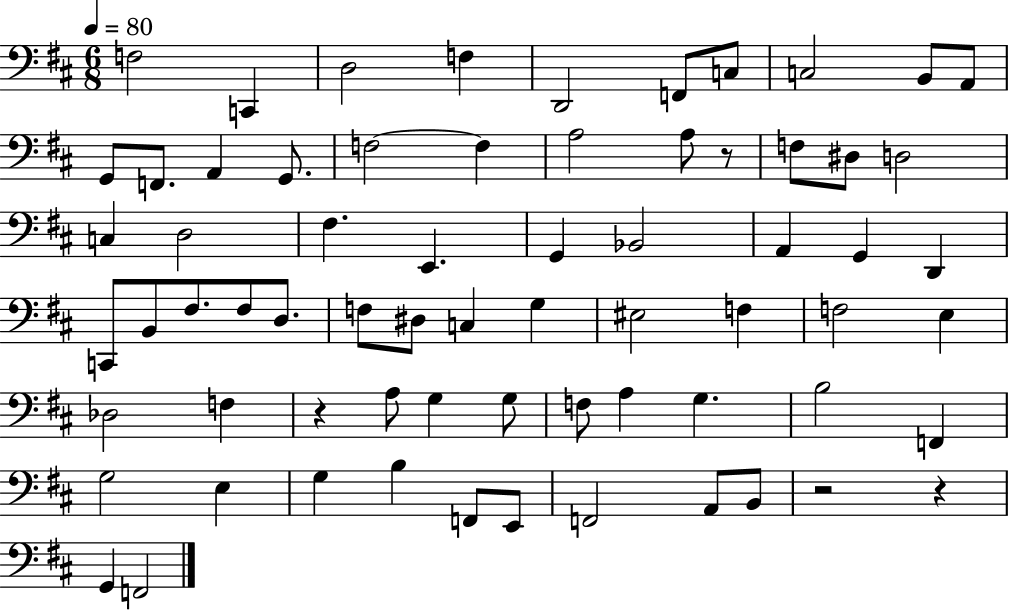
F3/h C2/q D3/h F3/q D2/h F2/e C3/e C3/h B2/e A2/e G2/e F2/e. A2/q G2/e. F3/h F3/q A3/h A3/e R/e F3/e D#3/e D3/h C3/q D3/h F#3/q. E2/q. G2/q Bb2/h A2/q G2/q D2/q C2/e B2/e F#3/e. F#3/e D3/e. F3/e D#3/e C3/q G3/q E#3/h F3/q F3/h E3/q Db3/h F3/q R/q A3/e G3/q G3/e F3/e A3/q G3/q. B3/h F2/q G3/h E3/q G3/q B3/q F2/e E2/e F2/h A2/e B2/e R/h R/q G2/q F2/h